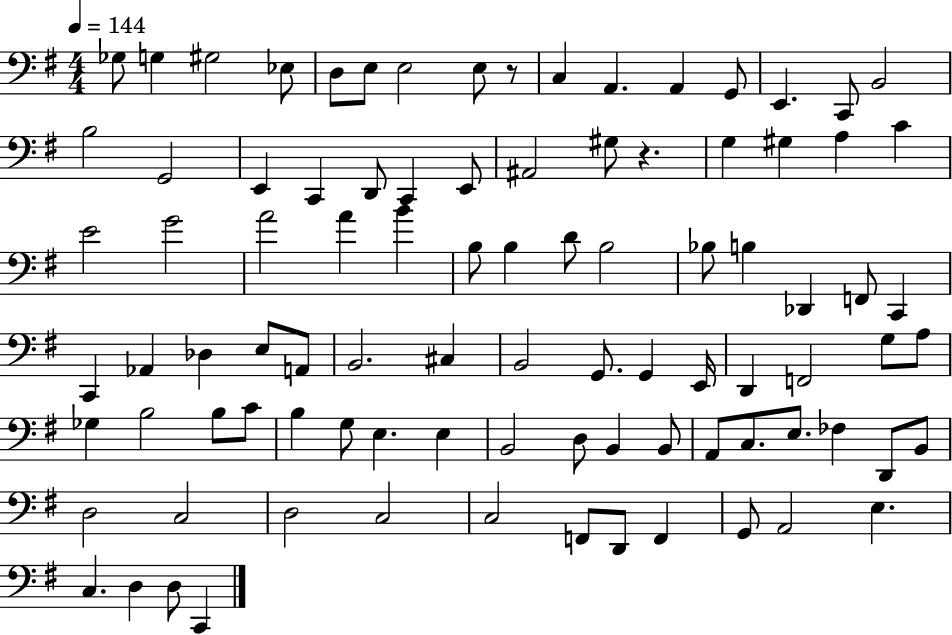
X:1
T:
M:4/4
L:1/8
Q:1/4=144
K:G clef=bass
_G, =G,2 ^G,4 _E, | D, E, E,4 E, z | C,2 A,,3 A,,2 G,, | E,,3 C,, B,,4 |
B,4 G,,4 | E,,2 C,,2 D,, C,,2 E,, | ^A,,4 ^G, z3 | G,2 ^G,2 A,2 C2 |
E4 G4 | A4 A2 B2 | B, B,2 D B,4 | _B, =B,2 _D,,2 =F,, C,,2 |
C,,2 _A,,2 _D,2 E, =A,, | B,,6 ^C,2 | B,,4 G,,3/2 G,,2 E,,/2 | D,,2 =F,,4 G, A, |
_G,2 B,4 B, C | B,2 G, E,3 E,2 | B,,4 D, B,,2 B,, | A,, C,3/2 E,3/2 _F,2 D,, B,, |
D,4 C,4 | D,4 C,4 | C,4 =F,, D,, =F,,2 | G,, A,,4 E,3 |
C,3 D,2 D, C,,2 |]